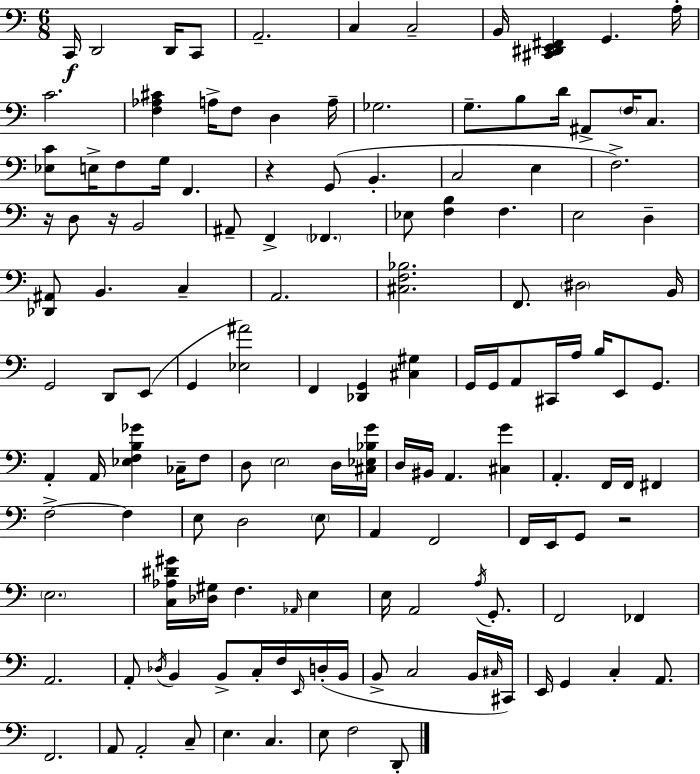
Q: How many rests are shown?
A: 4